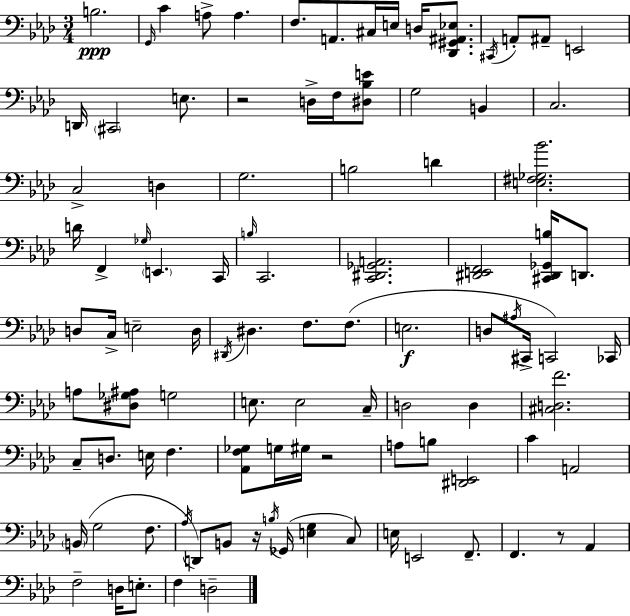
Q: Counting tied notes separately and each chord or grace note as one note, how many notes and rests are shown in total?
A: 100